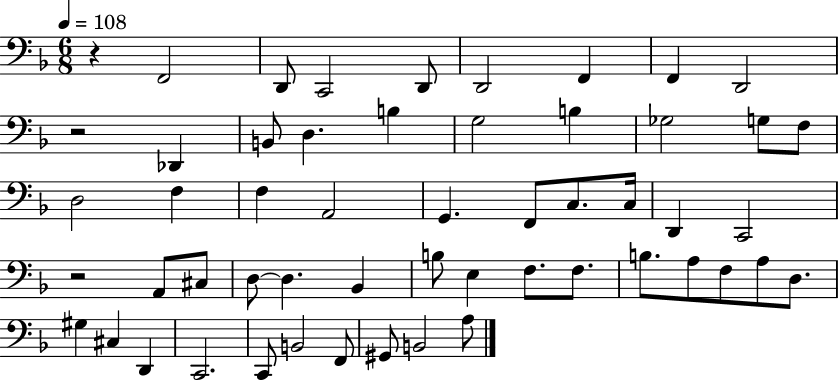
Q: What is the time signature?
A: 6/8